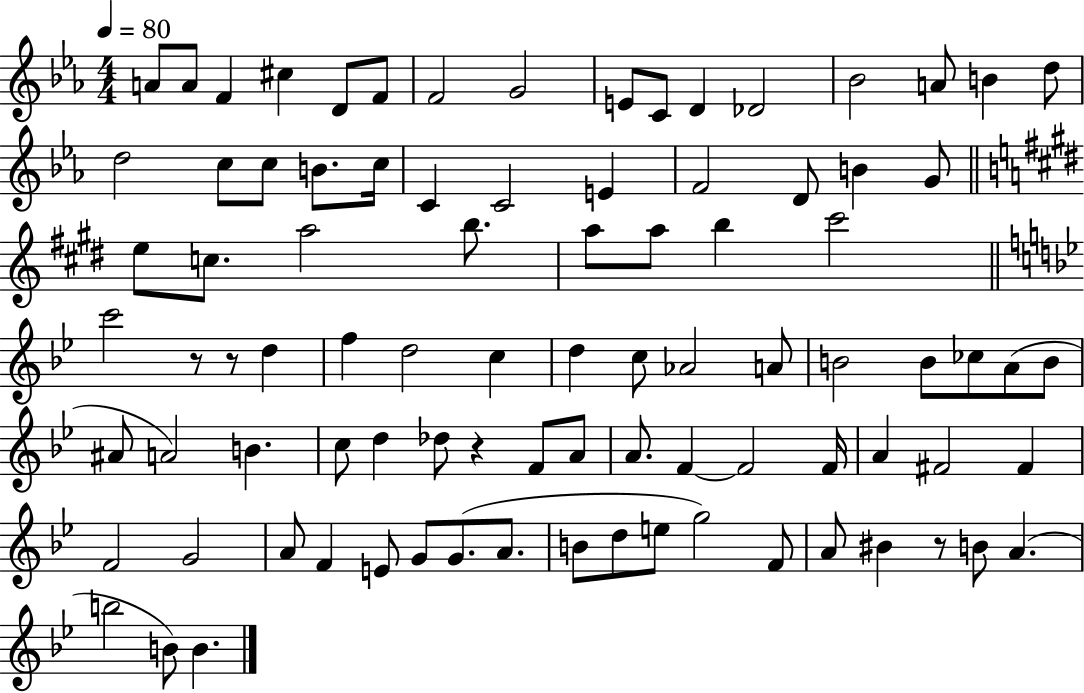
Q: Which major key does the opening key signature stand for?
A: Eb major